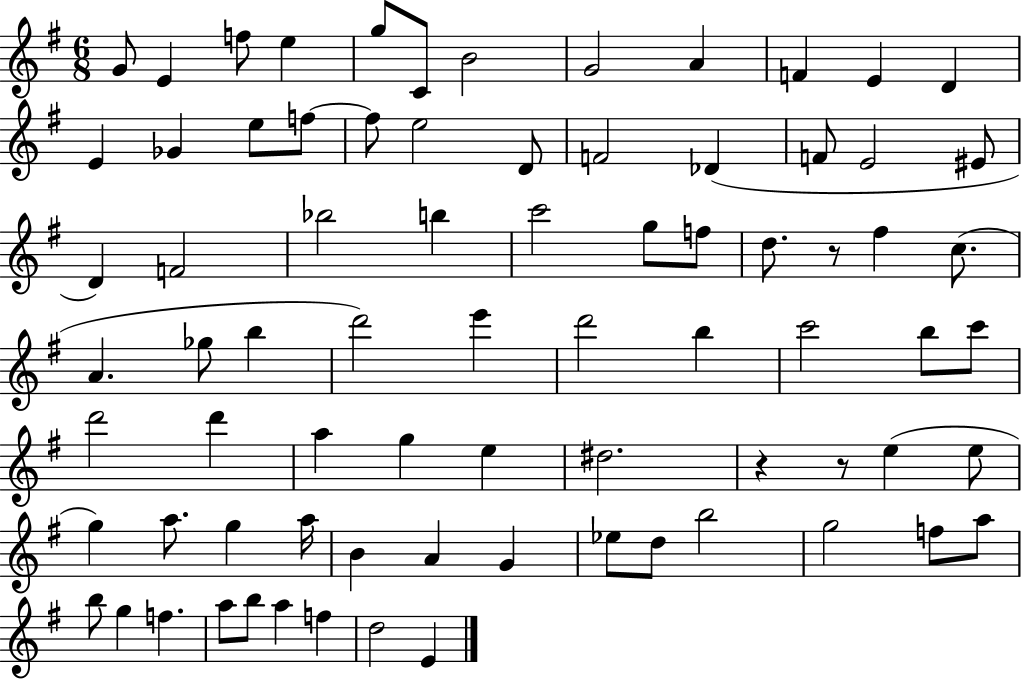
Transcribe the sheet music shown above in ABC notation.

X:1
T:
M:6/8
L:1/8
K:G
G E2 =f e2 | g C B4 | G4 A2 | =F2 E2 D2 |
E2 _G2 e =f- | =f e4 D | =F4 (_D2 | =F E4 ^E |
D2) =F4 | _b4 =b2 | c'4 g =f | d3/2 z f2 (c3/2 |
A3 _g b2 | d'4) e'2 | d'4 b2 | c'4 b c' |
d'4 d'2 | a2 g2 e2 | ^d6 | z2 z (e2 e |
g2) a3/2 g2 a/2 | B2 A2 G2 | _e d b4 | g4 =f a |
b g2 =f3 | a b a2 =f2 | d4 E2 |]